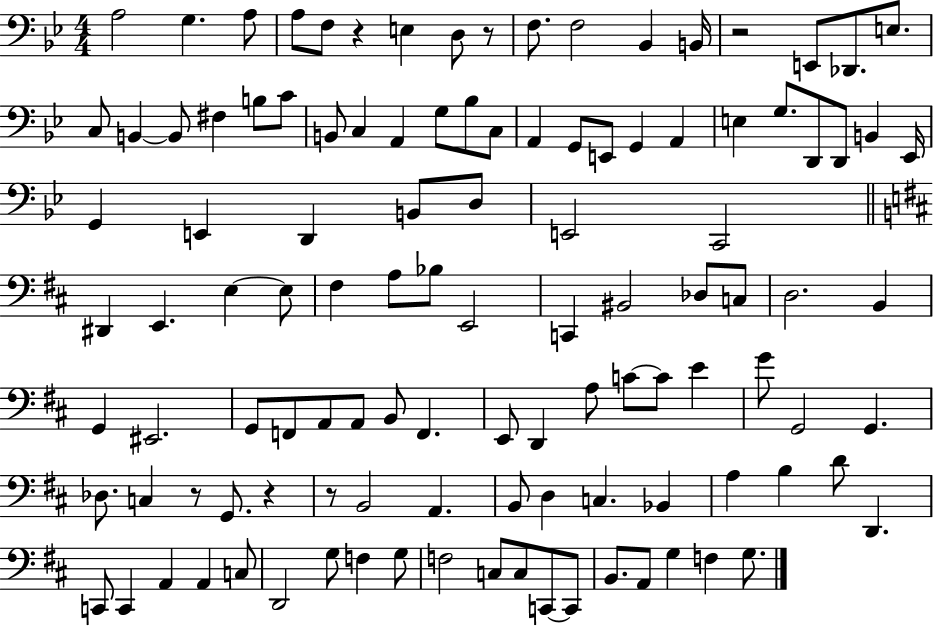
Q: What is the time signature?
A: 4/4